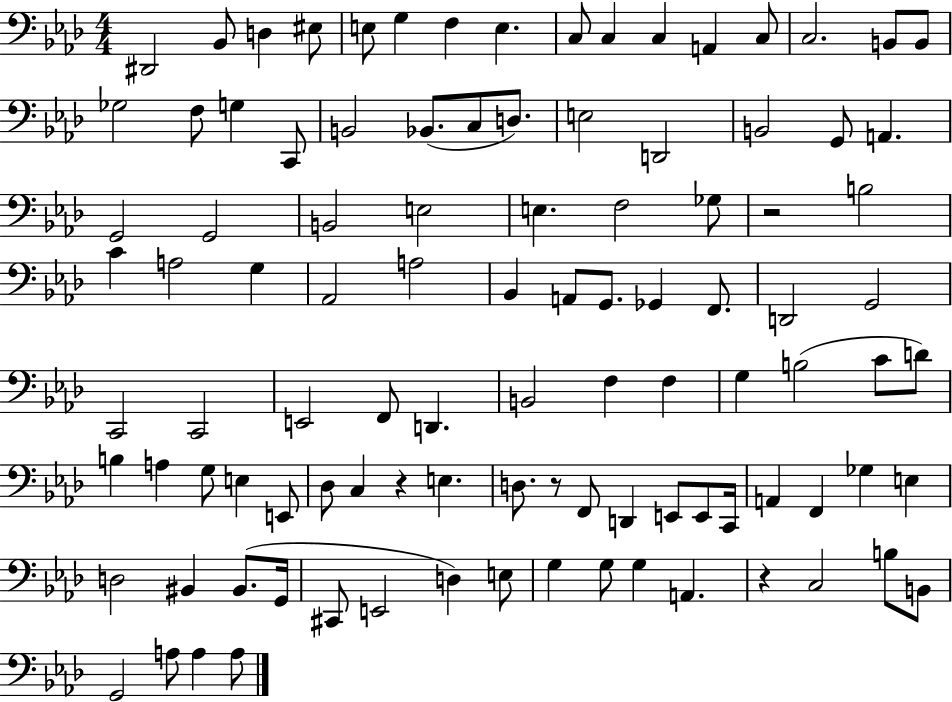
{
  \clef bass
  \numericTimeSignature
  \time 4/4
  \key aes \major
  dis,2 bes,8 d4 eis8 | e8 g4 f4 e4. | c8 c4 c4 a,4 c8 | c2. b,8 b,8 | \break ges2 f8 g4 c,8 | b,2 bes,8.( c8 d8.) | e2 d,2 | b,2 g,8 a,4. | \break g,2 g,2 | b,2 e2 | e4. f2 ges8 | r2 b2 | \break c'4 a2 g4 | aes,2 a2 | bes,4 a,8 g,8. ges,4 f,8. | d,2 g,2 | \break c,2 c,2 | e,2 f,8 d,4. | b,2 f4 f4 | g4 b2( c'8 d'8) | \break b4 a4 g8 e4 e,8 | des8 c4 r4 e4. | d8. r8 f,8 d,4 e,8 e,8 c,16 | a,4 f,4 ges4 e4 | \break d2 bis,4 bis,8.( g,16 | cis,8 e,2 d4) e8 | g4 g8 g4 a,4. | r4 c2 b8 b,8 | \break g,2 a8 a4 a8 | \bar "|."
}